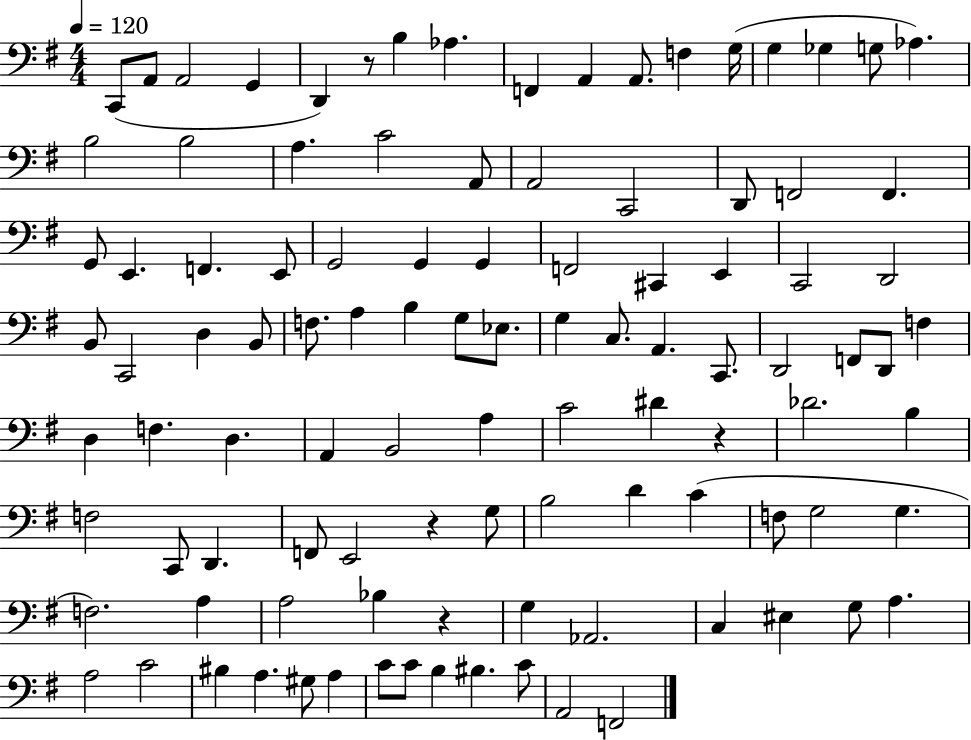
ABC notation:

X:1
T:
M:4/4
L:1/8
Q:1/4=120
K:G clef=bass
(C,, A,, A,,4 G,,2 | D,,2) z B,2 _A,3 | =F,,2 A,,2 A,,3/2 =F,2 (G,/2 | G,2 _G,2 =G, _A,3) |
B,4 B,4 | A,3 C4 A,, | A,,4 C,,4 | D,, =F,,4 =F,,3 |
G,, E,,3 =F,,3 E,, | G,,4 G,,2 G,,2 | =F,,4 ^C,,2 E,,2 | C,,4 D,,4 |
B,, C,,4 D,2 B,, | =F,3/2 A,2 B,2 G, _E,3/2 | G,2 C,3/2 A,,3 C,,3/2 | D,,4 =F,, D,, =F,2 |
D,2 =F,3 D,3 | A,,2 B,,4 A,2 | C4 ^D2 z2 | _D6 B,2 |
=F,4 C,, D,,3 | =F,, E,,4 z2 G, | B,4 D2 (C2 | =F, G,4 G,3 |
=F,6) A,2 | A,4 _B,2 z2 | G,2 _A,,6 | C,2 ^E,2 G, A,3 |
A,4 C4 | ^B,2 A,3 ^G, A,2 | C C B,2 ^B,3 C | A,,4 =F,,4 |]